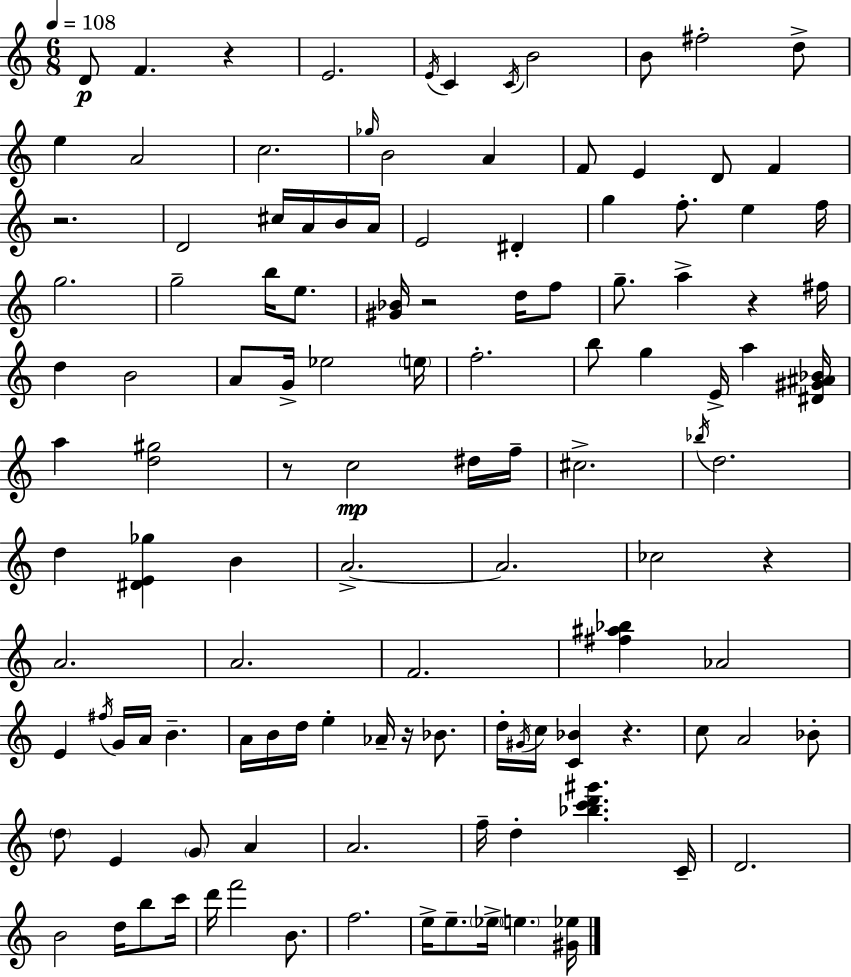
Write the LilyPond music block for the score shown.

{
  \clef treble
  \numericTimeSignature
  \time 6/8
  \key a \minor
  \tempo 4 = 108
  d'8\p f'4. r4 | e'2. | \acciaccatura { e'16 } c'4 \acciaccatura { c'16 } b'2 | b'8 fis''2-. d''8-> | \break e''4 a'2 | c''2. | \grace { ges''16 } b'2 a'4 | f'8 e'4 d'8 f'4 | \break r2. | d'2 cis''16 a'16 b'16 a'16 | e'2 dis'4-. | g''4 f''8.-. e''4 f''16 | \break g''2. | g''2-- b''16 e''8. | <gis' bes'>16 r2 d''16 f''8 | g''8.-- a''4-> r4 fis''16 | \break d''4 b'2 | a'8 g'16-> ees''2 \parenthesize e''16 | f''2.-. | b''8 g''4 e'16-> a''4 <dis' gis' ais' bes'>16 | \break a''4 <d'' gis''>2 | r8 c''2\mp dis''16 f''16-- | cis''2.-> | \acciaccatura { bes''16 } d''2. | \break d''4 <dis' e' ges''>4 b'4 | a'2.->~ | a'2. | ces''2 r4 | \break a'2. | a'2. | f'2. | <fis'' ais'' bes''>4 aes'2 | \break e'4 \acciaccatura { fis''16 } g'16 a'16 b'4.-- | a'16 b'16 d''16 e''4-. aes'16-- r16 bes'8. | d''16-. \acciaccatura { gis'16 } c''16 <c' bes'>4 r4. | c''8 a'2 bes'8-. | \break \parenthesize d''8 e'4 \parenthesize g'8 a'4 | a'2. | f''16-- d''4-. <bes'' c''' d''' gis'''>4. c'16-- | d'2. | \break b'2 d''16 b''8 c'''16 | d'''16 f'''2 b'8. | f''2. | e''16-> e''8.-- \parenthesize ees''16-> \parenthesize e''4. <gis' ees''>16 | \break \bar "|."
}